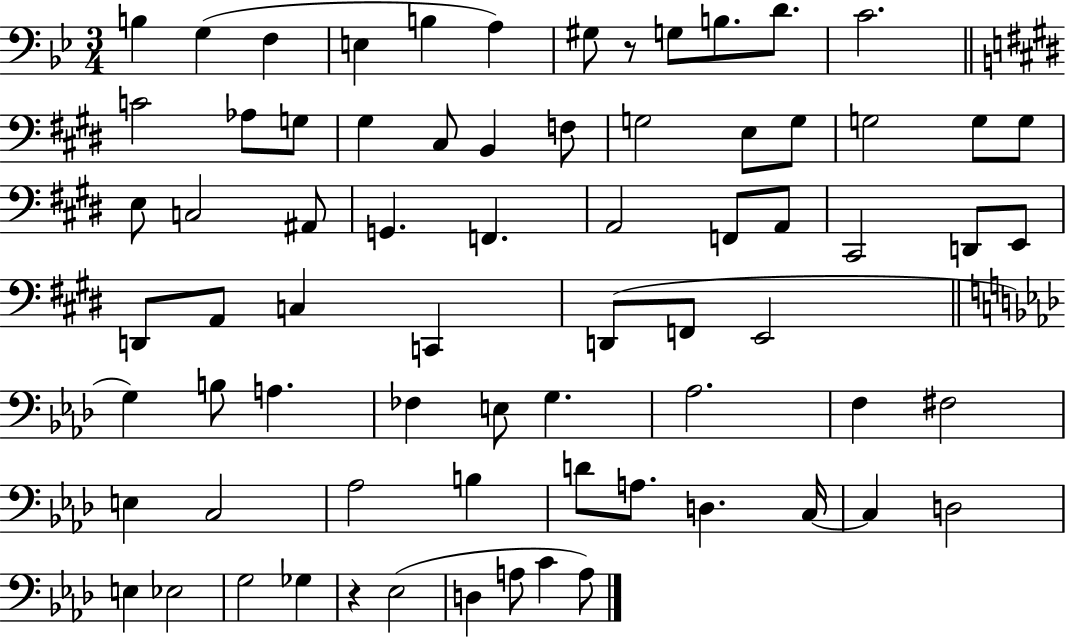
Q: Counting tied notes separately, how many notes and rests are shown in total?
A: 72